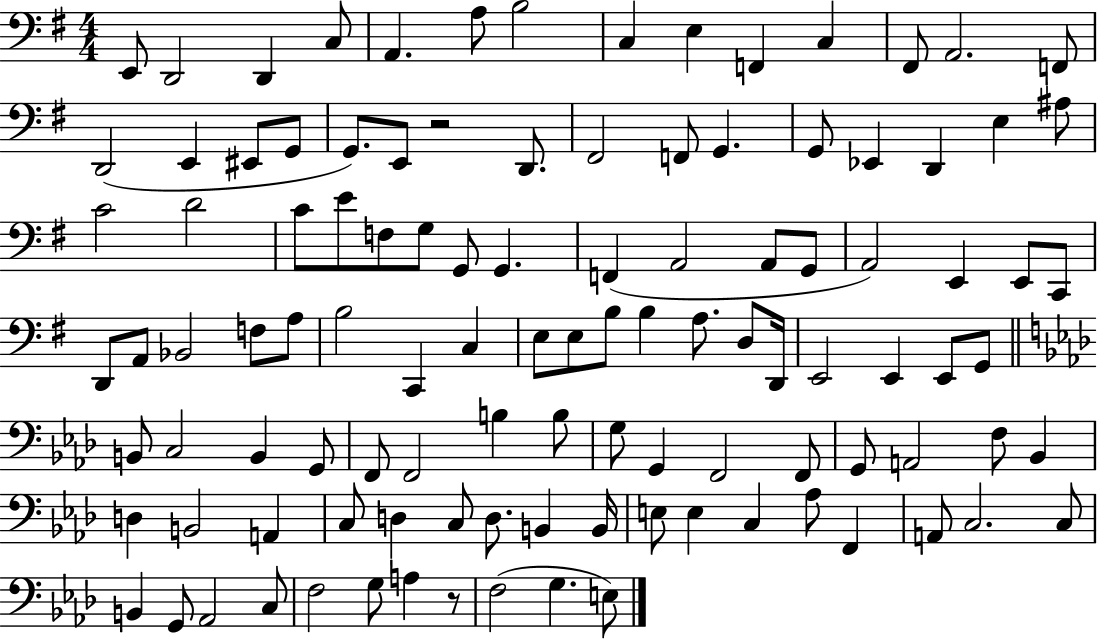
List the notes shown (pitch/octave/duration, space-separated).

E2/e D2/h D2/q C3/e A2/q. A3/e B3/h C3/q E3/q F2/q C3/q F#2/e A2/h. F2/e D2/h E2/q E#2/e G2/e G2/e. E2/e R/h D2/e. F#2/h F2/e G2/q. G2/e Eb2/q D2/q E3/q A#3/e C4/h D4/h C4/e E4/e F3/e G3/e G2/e G2/q. F2/q A2/h A2/e G2/e A2/h E2/q E2/e C2/e D2/e A2/e Bb2/h F3/e A3/e B3/h C2/q C3/q E3/e E3/e B3/e B3/q A3/e. D3/e D2/s E2/h E2/q E2/e G2/e B2/e C3/h B2/q G2/e F2/e F2/h B3/q B3/e G3/e G2/q F2/h F2/e G2/e A2/h F3/e Bb2/q D3/q B2/h A2/q C3/e D3/q C3/e D3/e. B2/q B2/s E3/e E3/q C3/q Ab3/e F2/q A2/e C3/h. C3/e B2/q G2/e Ab2/h C3/e F3/h G3/e A3/q R/e F3/h G3/q. E3/e